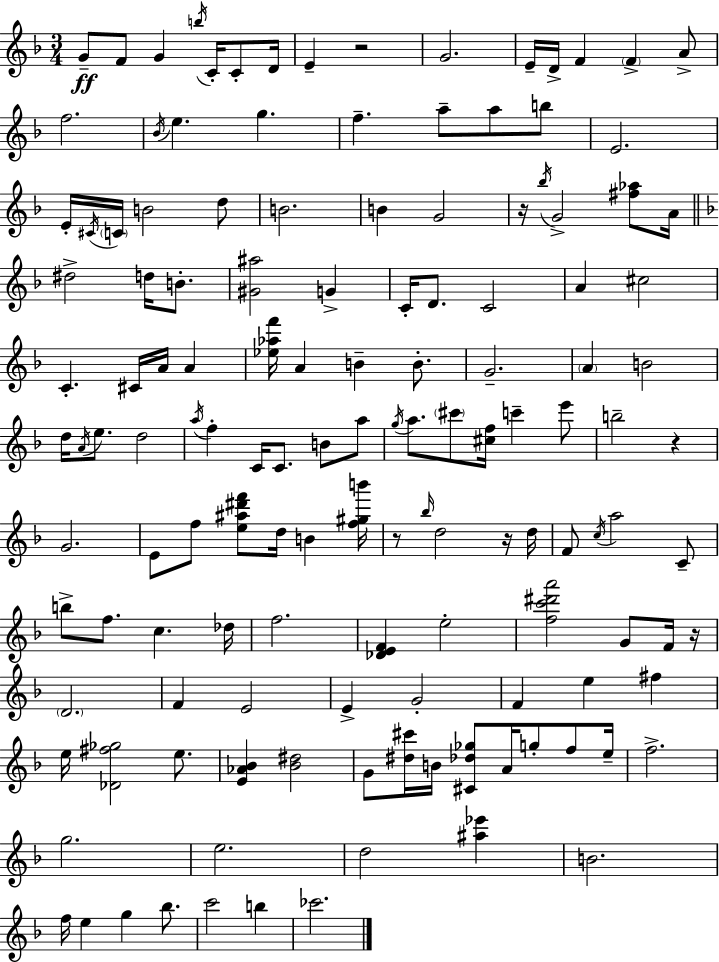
G4/e F4/e G4/q {B5/s} C4/s C4/e D4/s E4/q R/h G4/h. E4/s D4/s F4/q F4/q A4/e F5/h. {Bb4/s} E5/q. G5/q. F5/q. A5/e A5/e B5/e E4/h. E4/s {C#4/s} C4/s B4/h D5/e B4/h. B4/q G4/h R/s {Bb5/s} G4/h [F#5,Ab5]/e A4/s D#5/h D5/s B4/e. [G#4,A#5]/h G4/q C4/s D4/e. C4/h A4/q C#5/h C4/q. C#4/s A4/s A4/q [Eb5,Ab5,F6]/s A4/q B4/q B4/e. G4/h. A4/q B4/h D5/s {A4/s} E5/e. D5/h {A5/s} F5/q C4/s C4/e. B4/e A5/e {G5/s} A5/e. C#6/e [C#5,F5]/s C6/q E6/e B5/h R/q G4/h. E4/e F5/e [E5,A#5,D#6,F6]/e D5/s B4/q [F5,G#5,B6]/s R/e {Bb5/s} D5/h R/s D5/s F4/e {C5/s} A5/h C4/e B5/e F5/e. C5/q. Db5/s F5/h. [Db4,E4,F4]/q E5/h [F5,C6,D#6,A6]/h G4/e F4/s R/s D4/h. F4/q E4/h E4/q G4/h F4/q E5/q F#5/q E5/s [Db4,F#5,Gb5]/h E5/e. [E4,Ab4,Bb4]/q [Bb4,D#5]/h G4/e [D#5,C#6]/s B4/s [C#4,Db5,Gb5]/e A4/s G5/e F5/e E5/s F5/h. G5/h. E5/h. D5/h [A#5,Eb6]/q B4/h. F5/s E5/q G5/q Bb5/e. C6/h B5/q Cb6/h.